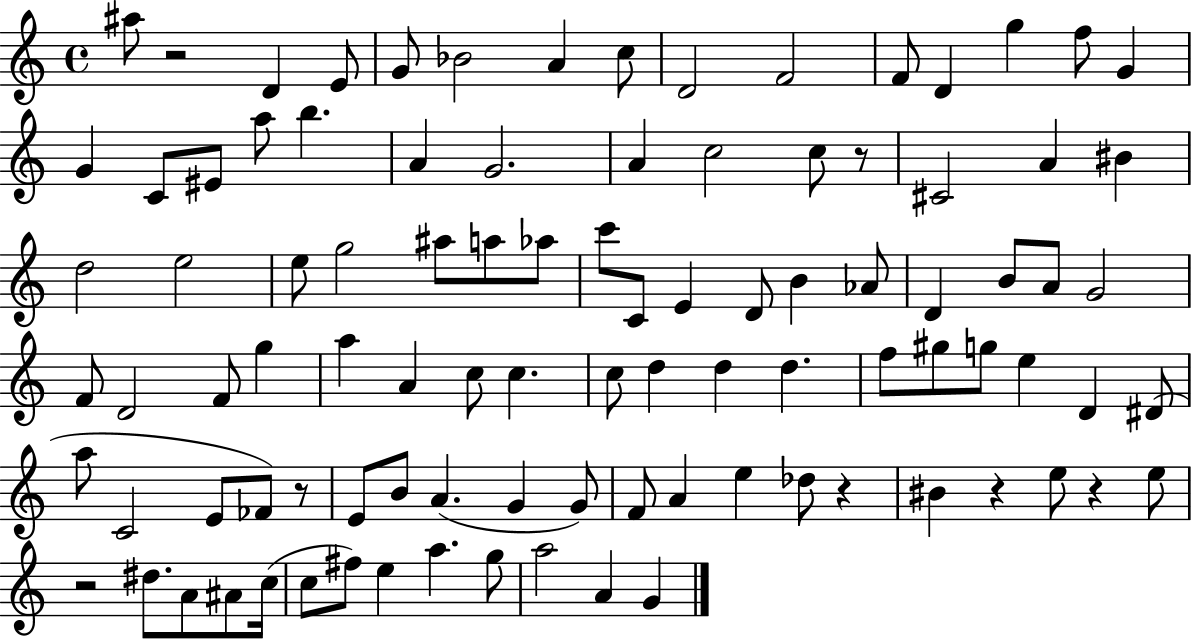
{
  \clef treble
  \time 4/4
  \defaultTimeSignature
  \key c \major
  ais''8 r2 d'4 e'8 | g'8 bes'2 a'4 c''8 | d'2 f'2 | f'8 d'4 g''4 f''8 g'4 | \break g'4 c'8 eis'8 a''8 b''4. | a'4 g'2. | a'4 c''2 c''8 r8 | cis'2 a'4 bis'4 | \break d''2 e''2 | e''8 g''2 ais''8 a''8 aes''8 | c'''8 c'8 e'4 d'8 b'4 aes'8 | d'4 b'8 a'8 g'2 | \break f'8 d'2 f'8 g''4 | a''4 a'4 c''8 c''4. | c''8 d''4 d''4 d''4. | f''8 gis''8 g''8 e''4 d'4 dis'8( | \break a''8 c'2 e'8 fes'8) r8 | e'8 b'8 a'4.( g'4 g'8) | f'8 a'4 e''4 des''8 r4 | bis'4 r4 e''8 r4 e''8 | \break r2 dis''8. a'8 ais'8 c''16( | c''8 fis''8) e''4 a''4. g''8 | a''2 a'4 g'4 | \bar "|."
}